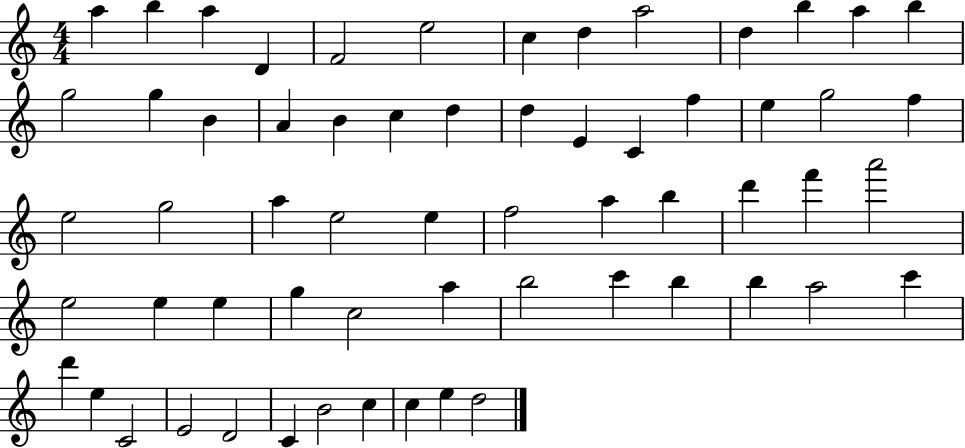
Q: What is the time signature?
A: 4/4